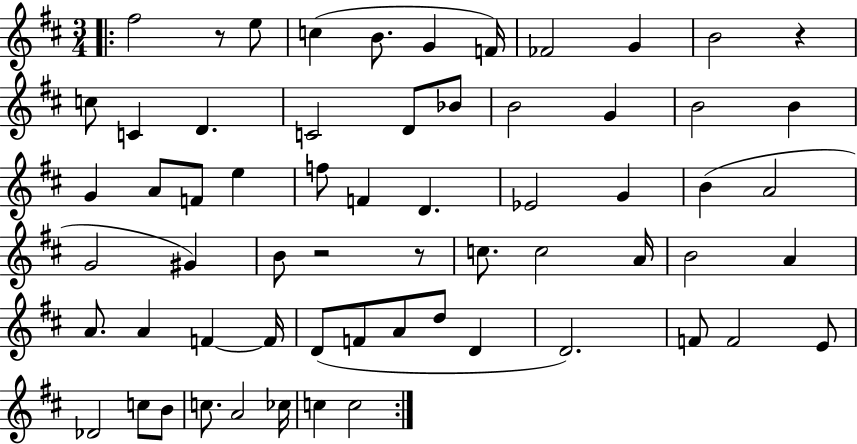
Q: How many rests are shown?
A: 4